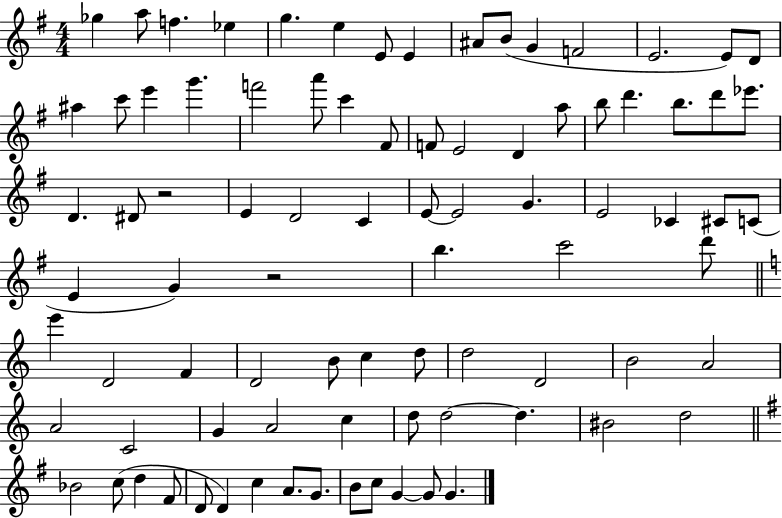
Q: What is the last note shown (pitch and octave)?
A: G4